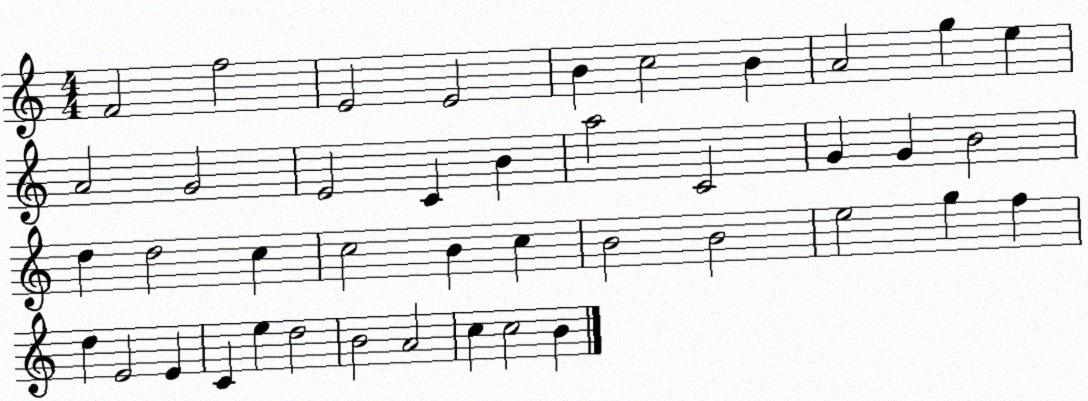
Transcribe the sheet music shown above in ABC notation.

X:1
T:
M:4/4
L:1/8
K:C
F4 f4 | E4 E4 | B2 c4 B2 | A4 g2 e2 |
A4 G4 | E4 C2 B2 | a4 C4 | G2 G2 B4 |
d2 d4 c2 | c4 B2 c2 | B4 B4 | e4 g2 f2 |
d2 E4 E2 | C2 e2 d4 | B4 A4 | c2 c4 B2 |]